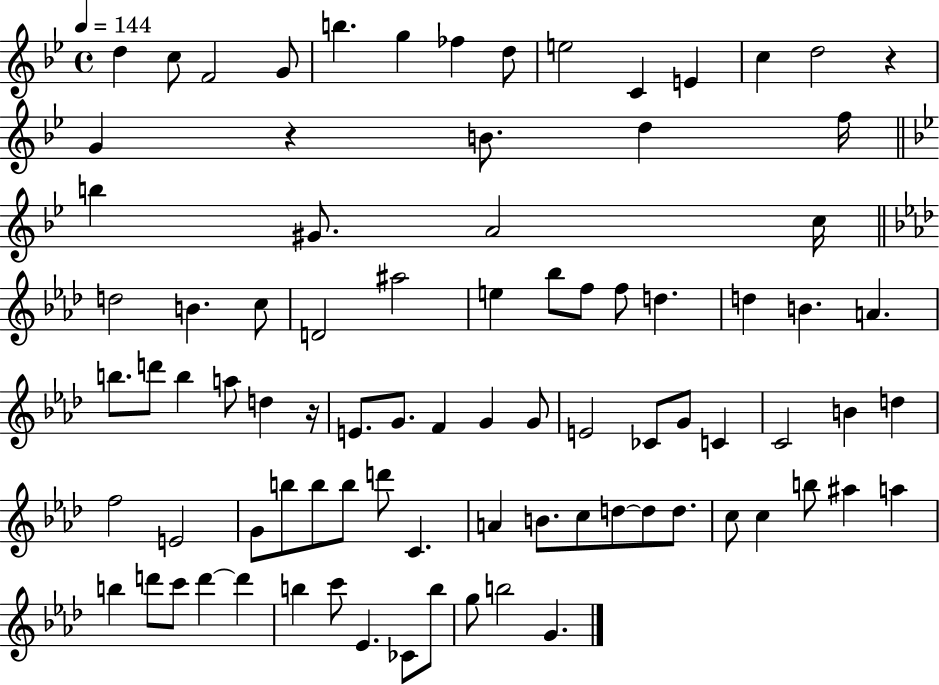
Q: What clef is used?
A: treble